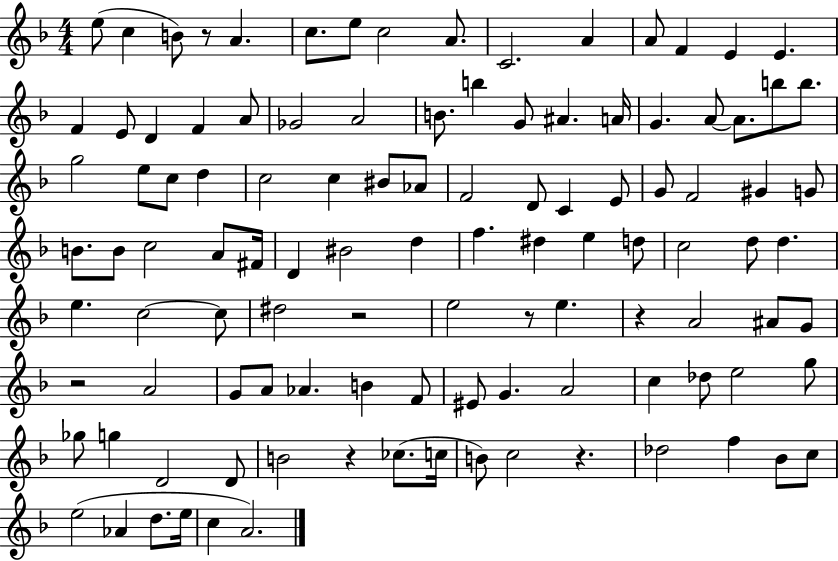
{
  \clef treble
  \numericTimeSignature
  \time 4/4
  \key f \major
  e''8( c''4 b'8) r8 a'4. | c''8. e''8 c''2 a'8. | c'2. a'4 | a'8 f'4 e'4 e'4. | \break f'4 e'8 d'4 f'4 a'8 | ges'2 a'2 | b'8. b''4 g'8 ais'4. a'16 | g'4. a'8~ a'8. b''8 b''8. | \break g''2 e''8 c''8 d''4 | c''2 c''4 bis'8 aes'8 | f'2 d'8 c'4 e'8 | g'8 f'2 gis'4 g'8 | \break b'8. b'8 c''2 a'8 fis'16 | d'4 bis'2 d''4 | f''4. dis''4 e''4 d''8 | c''2 d''8 d''4. | \break e''4. c''2~ c''8 | dis''2 r2 | e''2 r8 e''4. | r4 a'2 ais'8 g'8 | \break r2 a'2 | g'8 a'8 aes'4. b'4 f'8 | eis'8 g'4. a'2 | c''4 des''8 e''2 g''8 | \break ges''8 g''4 d'2 d'8 | b'2 r4 ces''8.( c''16 | b'8) c''2 r4. | des''2 f''4 bes'8 c''8 | \break e''2( aes'4 d''8. e''16 | c''4 a'2.) | \bar "|."
}